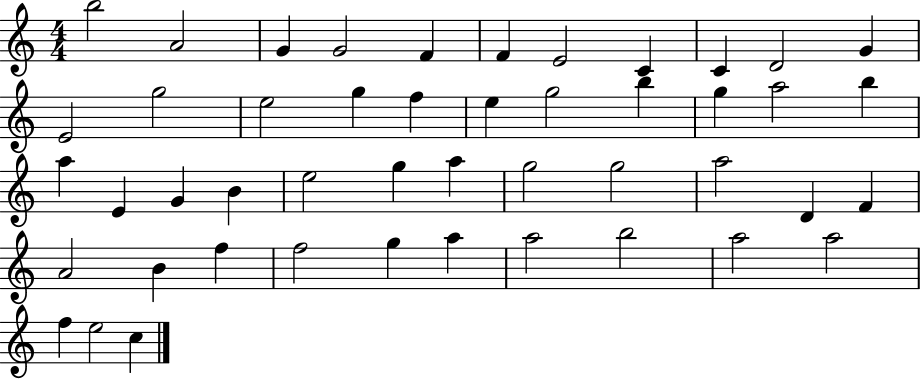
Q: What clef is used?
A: treble